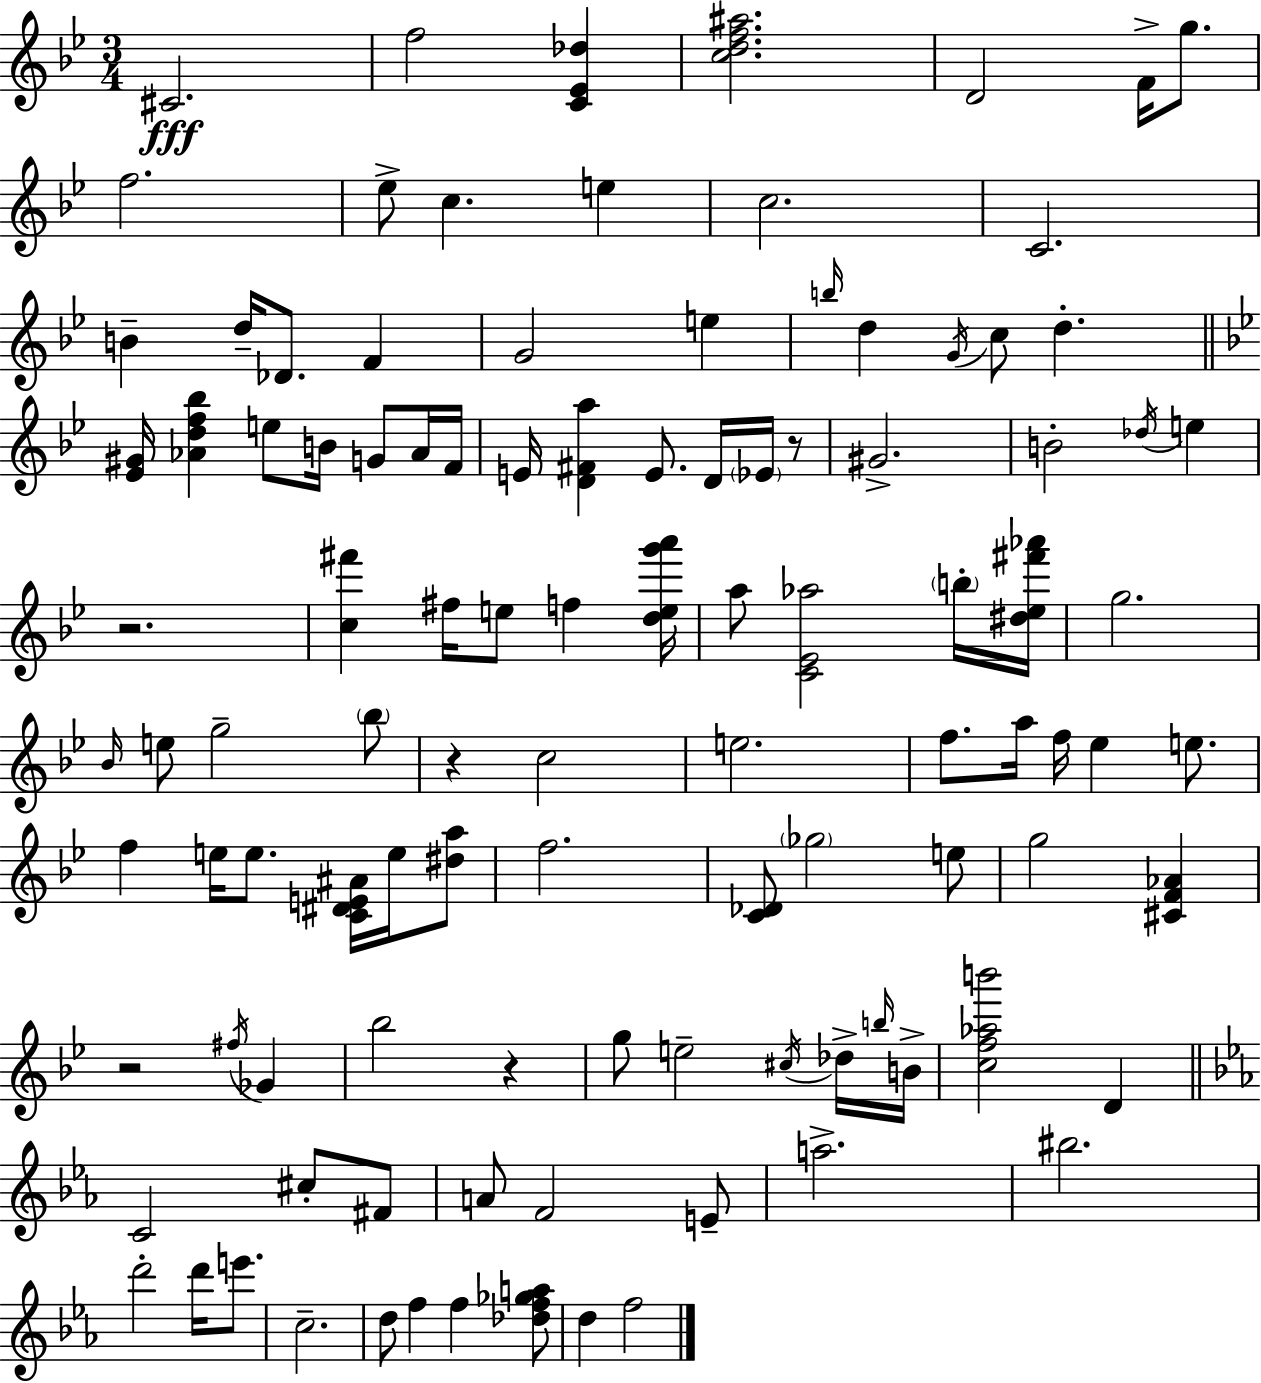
C#4/h. F5/h [C4,Eb4,Db5]/q [C5,D5,F5,A#5]/h. D4/h F4/s G5/e. F5/h. Eb5/e C5/q. E5/q C5/h. C4/h. B4/q D5/s Db4/e. F4/q G4/h E5/q {B5/s} D5/q {G4/s} C5/e D5/q. [Eb4,G#4]/s [Ab4,D5,F5,Bb5]/q E5/e B4/s G4/e Ab4/s F4/s E4/s [D4,F#4,A5]/q E4/e. D4/s Eb4/s R/e G#4/h. B4/h {Db5/s} E5/q R/h. [C5,F#6]/q F#5/s E5/e F5/q [D5,E5,G6,A6]/s A5/e [C4,Eb4,Ab5]/h B5/s [D#5,Eb5,F#6,Ab6]/s G5/h. {Bb4/s} E5/e G5/h Bb5/e R/q C5/h E5/h. F5/e. A5/s F5/s Eb5/q E5/e. F5/q E5/s E5/e. [C4,D#4,E4,A#4]/s E5/s [D#5,A5]/e F5/h. [C4,Db4]/e Gb5/h E5/e G5/h [C#4,F4,Ab4]/q R/h {F#5/s} Gb4/q Bb5/h R/q G5/e E5/h {C#5/s} Db5/s {B5/s} B4/s [C5,F5,Ab5,B6]/h D4/q C4/h C#5/e F#4/e A4/e F4/h E4/e A5/h. B#5/h. D6/h D6/s E6/e. C5/h. D5/e F5/q F5/q [Db5,F5,Gb5,A5]/e D5/q F5/h